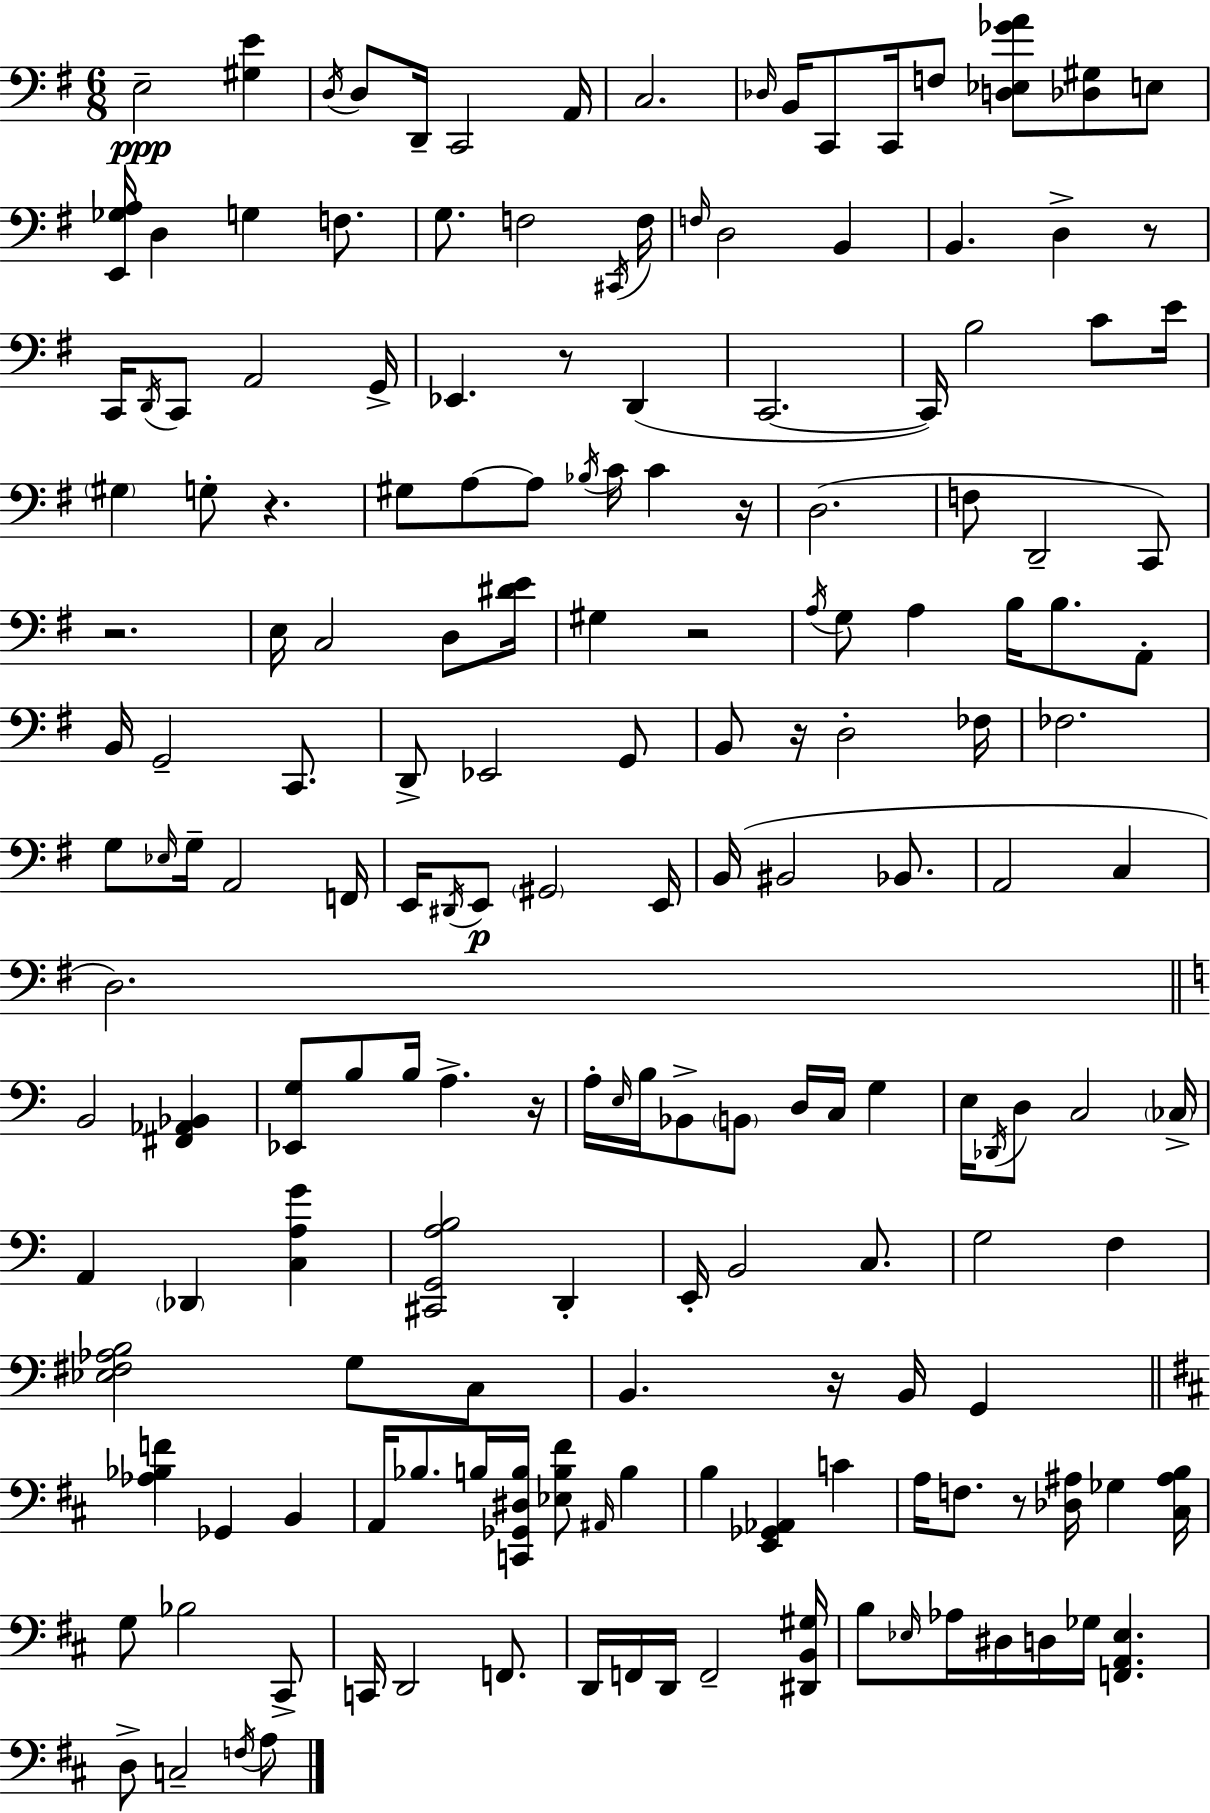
X:1
T:
M:6/8
L:1/8
K:Em clef=bass
!ppp!!tenuto!E,4 [^G,E]2 | {/D,/2} D, !tenuto!D,,/2 C,,4 A,,/2 | C,6 | {_D,/2} B,,/2 C,, C,,/2 =F, [=D,_E,_GA] [_D,^G,] =E, |
[E,,_G,A,]/2 D,2 =G,2 =F,3/2 | G,3/2 =F,4 {/^C,,/2} =F,/2 | {=F,/2} D,4 B,,2 | B,,3 !accent!D,2 z |
C,,/2 {/D,,/2} C,, A,,4 !accent!G,,/2 | _E,,3 z (D,,2 | C,,6- | C,,/2) B,4 C E/2 |
^G,2 .=G, z3 | ^G, A,- A, {/_B,/2} C/2 C2 z/2 | (D,6 | =F, !tenuto!D,,4 C,,) |
z6 | E,/2 C,4 D, [^DE]/2 | ^G,2 z4 | {/A,/2} G, A,2 B,/2 B,3/2 .A,, |
B,,/2 !tenuto!G,,4 C,,3/2 | !accent!D,, _E,,4 G,, | B,, z/2 .D,4 _F,/2 | _F,6 |
G, {_E,/2} !tenuto!G,/2 A,,4 =F,,/2 | E,,/2 {/^D,,/2} !p!E,, ^G,,4 E,,/2 | (B,,/2 ^B,,4 _B,,3/2 | A,,4 C,2 |
D,6) ||
K:C clef=bass
B,,4 [^F,,_A,,_B,,]2 | [_E,,G,] B, B,/2 !accent!A,3 z/2 | .A,/2 {E,/2} B,/2 !accent!_B,, =B,, D,/2 C,/2 G,2 | E,/2 {/_D,,/2} =D, C,4 !accent!_C,/2 |
A,,2 _D,,2 [C,A,G]2 | [^C,,G,,A,B,]4 .D,,2 | .E,,/2 B,,4 C,3/2 | G,4 F,2 |
[_E,^F,_A,B,]4 G, C, | B,,3 z/2 B,,/2 G,,2 ||
K:D clef=bass
[_A,_B,=F]2 _G,,2 =B,,2 | A,,/2 _B,3/2 =B,/2 [=C,,_G,,^D,=B,]/2 [_E,=B,F] {^A,,/2} =B,2 | B,2 [E,,_G,,_A,,]2 =C2 | A,/2 =F,3/2 z [_D,^A,]/2 _G,2 [C,^A,B,]/2 |
G, _B,4 !accent!C,, | =C,,/2 D,,4 =F,,3/2 | D,,/2 =F,,/2 D,,/2 !tenuto!=F,,4 [^D,,B,,^G,]/2 | B, {_E,/2} _A,/2 ^D,/2 =D,/2 _G,/2 [=F,,=A,,_E,]3 |
!accent!D, !tenuto!=C,4 {/=F,/2} A, |]